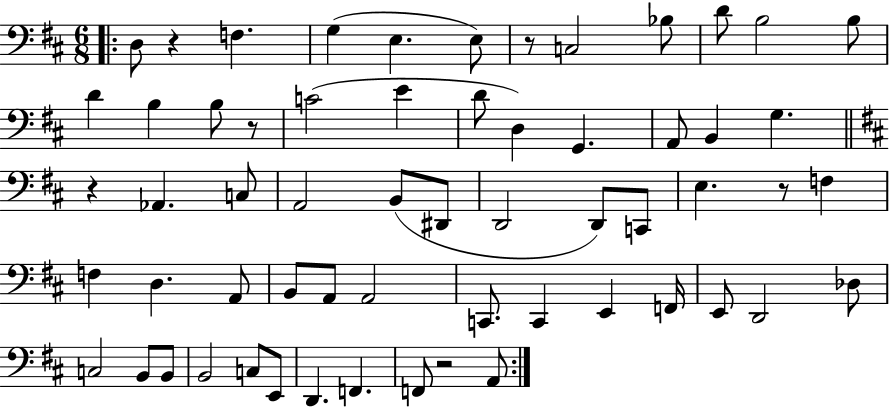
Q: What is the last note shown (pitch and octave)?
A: A2